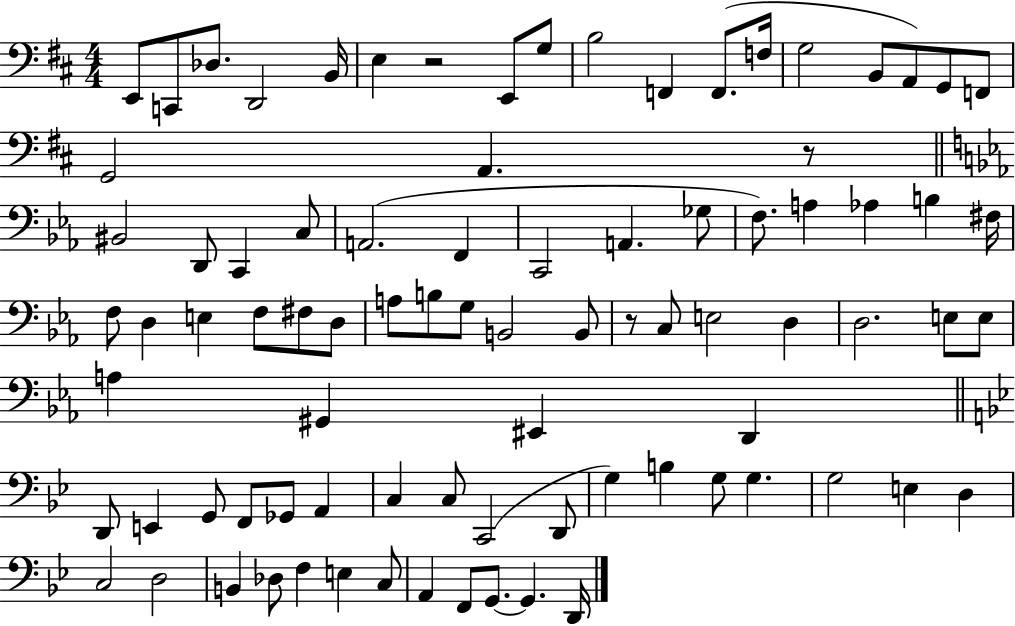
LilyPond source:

{
  \clef bass
  \numericTimeSignature
  \time 4/4
  \key d \major
  e,8 c,8 des8. d,2 b,16 | e4 r2 e,8 g8 | b2 f,4 f,8.( f16 | g2 b,8 a,8) g,8 f,8 | \break g,2 a,4. r8 | \bar "||" \break \key ees \major bis,2 d,8 c,4 c8 | a,2.( f,4 | c,2 a,4. ges8 | f8.) a4 aes4 b4 fis16 | \break f8 d4 e4 f8 fis8 d8 | a8 b8 g8 b,2 b,8 | r8 c8 e2 d4 | d2. e8 e8 | \break a4 gis,4 eis,4 d,4 | \bar "||" \break \key bes \major d,8 e,4 g,8 f,8 ges,8 a,4 | c4 c8 c,2( d,8 | g4) b4 g8 g4. | g2 e4 d4 | \break c2 d2 | b,4 des8 f4 e4 c8 | a,4 f,8 g,8.~ g,4. d,16 | \bar "|."
}